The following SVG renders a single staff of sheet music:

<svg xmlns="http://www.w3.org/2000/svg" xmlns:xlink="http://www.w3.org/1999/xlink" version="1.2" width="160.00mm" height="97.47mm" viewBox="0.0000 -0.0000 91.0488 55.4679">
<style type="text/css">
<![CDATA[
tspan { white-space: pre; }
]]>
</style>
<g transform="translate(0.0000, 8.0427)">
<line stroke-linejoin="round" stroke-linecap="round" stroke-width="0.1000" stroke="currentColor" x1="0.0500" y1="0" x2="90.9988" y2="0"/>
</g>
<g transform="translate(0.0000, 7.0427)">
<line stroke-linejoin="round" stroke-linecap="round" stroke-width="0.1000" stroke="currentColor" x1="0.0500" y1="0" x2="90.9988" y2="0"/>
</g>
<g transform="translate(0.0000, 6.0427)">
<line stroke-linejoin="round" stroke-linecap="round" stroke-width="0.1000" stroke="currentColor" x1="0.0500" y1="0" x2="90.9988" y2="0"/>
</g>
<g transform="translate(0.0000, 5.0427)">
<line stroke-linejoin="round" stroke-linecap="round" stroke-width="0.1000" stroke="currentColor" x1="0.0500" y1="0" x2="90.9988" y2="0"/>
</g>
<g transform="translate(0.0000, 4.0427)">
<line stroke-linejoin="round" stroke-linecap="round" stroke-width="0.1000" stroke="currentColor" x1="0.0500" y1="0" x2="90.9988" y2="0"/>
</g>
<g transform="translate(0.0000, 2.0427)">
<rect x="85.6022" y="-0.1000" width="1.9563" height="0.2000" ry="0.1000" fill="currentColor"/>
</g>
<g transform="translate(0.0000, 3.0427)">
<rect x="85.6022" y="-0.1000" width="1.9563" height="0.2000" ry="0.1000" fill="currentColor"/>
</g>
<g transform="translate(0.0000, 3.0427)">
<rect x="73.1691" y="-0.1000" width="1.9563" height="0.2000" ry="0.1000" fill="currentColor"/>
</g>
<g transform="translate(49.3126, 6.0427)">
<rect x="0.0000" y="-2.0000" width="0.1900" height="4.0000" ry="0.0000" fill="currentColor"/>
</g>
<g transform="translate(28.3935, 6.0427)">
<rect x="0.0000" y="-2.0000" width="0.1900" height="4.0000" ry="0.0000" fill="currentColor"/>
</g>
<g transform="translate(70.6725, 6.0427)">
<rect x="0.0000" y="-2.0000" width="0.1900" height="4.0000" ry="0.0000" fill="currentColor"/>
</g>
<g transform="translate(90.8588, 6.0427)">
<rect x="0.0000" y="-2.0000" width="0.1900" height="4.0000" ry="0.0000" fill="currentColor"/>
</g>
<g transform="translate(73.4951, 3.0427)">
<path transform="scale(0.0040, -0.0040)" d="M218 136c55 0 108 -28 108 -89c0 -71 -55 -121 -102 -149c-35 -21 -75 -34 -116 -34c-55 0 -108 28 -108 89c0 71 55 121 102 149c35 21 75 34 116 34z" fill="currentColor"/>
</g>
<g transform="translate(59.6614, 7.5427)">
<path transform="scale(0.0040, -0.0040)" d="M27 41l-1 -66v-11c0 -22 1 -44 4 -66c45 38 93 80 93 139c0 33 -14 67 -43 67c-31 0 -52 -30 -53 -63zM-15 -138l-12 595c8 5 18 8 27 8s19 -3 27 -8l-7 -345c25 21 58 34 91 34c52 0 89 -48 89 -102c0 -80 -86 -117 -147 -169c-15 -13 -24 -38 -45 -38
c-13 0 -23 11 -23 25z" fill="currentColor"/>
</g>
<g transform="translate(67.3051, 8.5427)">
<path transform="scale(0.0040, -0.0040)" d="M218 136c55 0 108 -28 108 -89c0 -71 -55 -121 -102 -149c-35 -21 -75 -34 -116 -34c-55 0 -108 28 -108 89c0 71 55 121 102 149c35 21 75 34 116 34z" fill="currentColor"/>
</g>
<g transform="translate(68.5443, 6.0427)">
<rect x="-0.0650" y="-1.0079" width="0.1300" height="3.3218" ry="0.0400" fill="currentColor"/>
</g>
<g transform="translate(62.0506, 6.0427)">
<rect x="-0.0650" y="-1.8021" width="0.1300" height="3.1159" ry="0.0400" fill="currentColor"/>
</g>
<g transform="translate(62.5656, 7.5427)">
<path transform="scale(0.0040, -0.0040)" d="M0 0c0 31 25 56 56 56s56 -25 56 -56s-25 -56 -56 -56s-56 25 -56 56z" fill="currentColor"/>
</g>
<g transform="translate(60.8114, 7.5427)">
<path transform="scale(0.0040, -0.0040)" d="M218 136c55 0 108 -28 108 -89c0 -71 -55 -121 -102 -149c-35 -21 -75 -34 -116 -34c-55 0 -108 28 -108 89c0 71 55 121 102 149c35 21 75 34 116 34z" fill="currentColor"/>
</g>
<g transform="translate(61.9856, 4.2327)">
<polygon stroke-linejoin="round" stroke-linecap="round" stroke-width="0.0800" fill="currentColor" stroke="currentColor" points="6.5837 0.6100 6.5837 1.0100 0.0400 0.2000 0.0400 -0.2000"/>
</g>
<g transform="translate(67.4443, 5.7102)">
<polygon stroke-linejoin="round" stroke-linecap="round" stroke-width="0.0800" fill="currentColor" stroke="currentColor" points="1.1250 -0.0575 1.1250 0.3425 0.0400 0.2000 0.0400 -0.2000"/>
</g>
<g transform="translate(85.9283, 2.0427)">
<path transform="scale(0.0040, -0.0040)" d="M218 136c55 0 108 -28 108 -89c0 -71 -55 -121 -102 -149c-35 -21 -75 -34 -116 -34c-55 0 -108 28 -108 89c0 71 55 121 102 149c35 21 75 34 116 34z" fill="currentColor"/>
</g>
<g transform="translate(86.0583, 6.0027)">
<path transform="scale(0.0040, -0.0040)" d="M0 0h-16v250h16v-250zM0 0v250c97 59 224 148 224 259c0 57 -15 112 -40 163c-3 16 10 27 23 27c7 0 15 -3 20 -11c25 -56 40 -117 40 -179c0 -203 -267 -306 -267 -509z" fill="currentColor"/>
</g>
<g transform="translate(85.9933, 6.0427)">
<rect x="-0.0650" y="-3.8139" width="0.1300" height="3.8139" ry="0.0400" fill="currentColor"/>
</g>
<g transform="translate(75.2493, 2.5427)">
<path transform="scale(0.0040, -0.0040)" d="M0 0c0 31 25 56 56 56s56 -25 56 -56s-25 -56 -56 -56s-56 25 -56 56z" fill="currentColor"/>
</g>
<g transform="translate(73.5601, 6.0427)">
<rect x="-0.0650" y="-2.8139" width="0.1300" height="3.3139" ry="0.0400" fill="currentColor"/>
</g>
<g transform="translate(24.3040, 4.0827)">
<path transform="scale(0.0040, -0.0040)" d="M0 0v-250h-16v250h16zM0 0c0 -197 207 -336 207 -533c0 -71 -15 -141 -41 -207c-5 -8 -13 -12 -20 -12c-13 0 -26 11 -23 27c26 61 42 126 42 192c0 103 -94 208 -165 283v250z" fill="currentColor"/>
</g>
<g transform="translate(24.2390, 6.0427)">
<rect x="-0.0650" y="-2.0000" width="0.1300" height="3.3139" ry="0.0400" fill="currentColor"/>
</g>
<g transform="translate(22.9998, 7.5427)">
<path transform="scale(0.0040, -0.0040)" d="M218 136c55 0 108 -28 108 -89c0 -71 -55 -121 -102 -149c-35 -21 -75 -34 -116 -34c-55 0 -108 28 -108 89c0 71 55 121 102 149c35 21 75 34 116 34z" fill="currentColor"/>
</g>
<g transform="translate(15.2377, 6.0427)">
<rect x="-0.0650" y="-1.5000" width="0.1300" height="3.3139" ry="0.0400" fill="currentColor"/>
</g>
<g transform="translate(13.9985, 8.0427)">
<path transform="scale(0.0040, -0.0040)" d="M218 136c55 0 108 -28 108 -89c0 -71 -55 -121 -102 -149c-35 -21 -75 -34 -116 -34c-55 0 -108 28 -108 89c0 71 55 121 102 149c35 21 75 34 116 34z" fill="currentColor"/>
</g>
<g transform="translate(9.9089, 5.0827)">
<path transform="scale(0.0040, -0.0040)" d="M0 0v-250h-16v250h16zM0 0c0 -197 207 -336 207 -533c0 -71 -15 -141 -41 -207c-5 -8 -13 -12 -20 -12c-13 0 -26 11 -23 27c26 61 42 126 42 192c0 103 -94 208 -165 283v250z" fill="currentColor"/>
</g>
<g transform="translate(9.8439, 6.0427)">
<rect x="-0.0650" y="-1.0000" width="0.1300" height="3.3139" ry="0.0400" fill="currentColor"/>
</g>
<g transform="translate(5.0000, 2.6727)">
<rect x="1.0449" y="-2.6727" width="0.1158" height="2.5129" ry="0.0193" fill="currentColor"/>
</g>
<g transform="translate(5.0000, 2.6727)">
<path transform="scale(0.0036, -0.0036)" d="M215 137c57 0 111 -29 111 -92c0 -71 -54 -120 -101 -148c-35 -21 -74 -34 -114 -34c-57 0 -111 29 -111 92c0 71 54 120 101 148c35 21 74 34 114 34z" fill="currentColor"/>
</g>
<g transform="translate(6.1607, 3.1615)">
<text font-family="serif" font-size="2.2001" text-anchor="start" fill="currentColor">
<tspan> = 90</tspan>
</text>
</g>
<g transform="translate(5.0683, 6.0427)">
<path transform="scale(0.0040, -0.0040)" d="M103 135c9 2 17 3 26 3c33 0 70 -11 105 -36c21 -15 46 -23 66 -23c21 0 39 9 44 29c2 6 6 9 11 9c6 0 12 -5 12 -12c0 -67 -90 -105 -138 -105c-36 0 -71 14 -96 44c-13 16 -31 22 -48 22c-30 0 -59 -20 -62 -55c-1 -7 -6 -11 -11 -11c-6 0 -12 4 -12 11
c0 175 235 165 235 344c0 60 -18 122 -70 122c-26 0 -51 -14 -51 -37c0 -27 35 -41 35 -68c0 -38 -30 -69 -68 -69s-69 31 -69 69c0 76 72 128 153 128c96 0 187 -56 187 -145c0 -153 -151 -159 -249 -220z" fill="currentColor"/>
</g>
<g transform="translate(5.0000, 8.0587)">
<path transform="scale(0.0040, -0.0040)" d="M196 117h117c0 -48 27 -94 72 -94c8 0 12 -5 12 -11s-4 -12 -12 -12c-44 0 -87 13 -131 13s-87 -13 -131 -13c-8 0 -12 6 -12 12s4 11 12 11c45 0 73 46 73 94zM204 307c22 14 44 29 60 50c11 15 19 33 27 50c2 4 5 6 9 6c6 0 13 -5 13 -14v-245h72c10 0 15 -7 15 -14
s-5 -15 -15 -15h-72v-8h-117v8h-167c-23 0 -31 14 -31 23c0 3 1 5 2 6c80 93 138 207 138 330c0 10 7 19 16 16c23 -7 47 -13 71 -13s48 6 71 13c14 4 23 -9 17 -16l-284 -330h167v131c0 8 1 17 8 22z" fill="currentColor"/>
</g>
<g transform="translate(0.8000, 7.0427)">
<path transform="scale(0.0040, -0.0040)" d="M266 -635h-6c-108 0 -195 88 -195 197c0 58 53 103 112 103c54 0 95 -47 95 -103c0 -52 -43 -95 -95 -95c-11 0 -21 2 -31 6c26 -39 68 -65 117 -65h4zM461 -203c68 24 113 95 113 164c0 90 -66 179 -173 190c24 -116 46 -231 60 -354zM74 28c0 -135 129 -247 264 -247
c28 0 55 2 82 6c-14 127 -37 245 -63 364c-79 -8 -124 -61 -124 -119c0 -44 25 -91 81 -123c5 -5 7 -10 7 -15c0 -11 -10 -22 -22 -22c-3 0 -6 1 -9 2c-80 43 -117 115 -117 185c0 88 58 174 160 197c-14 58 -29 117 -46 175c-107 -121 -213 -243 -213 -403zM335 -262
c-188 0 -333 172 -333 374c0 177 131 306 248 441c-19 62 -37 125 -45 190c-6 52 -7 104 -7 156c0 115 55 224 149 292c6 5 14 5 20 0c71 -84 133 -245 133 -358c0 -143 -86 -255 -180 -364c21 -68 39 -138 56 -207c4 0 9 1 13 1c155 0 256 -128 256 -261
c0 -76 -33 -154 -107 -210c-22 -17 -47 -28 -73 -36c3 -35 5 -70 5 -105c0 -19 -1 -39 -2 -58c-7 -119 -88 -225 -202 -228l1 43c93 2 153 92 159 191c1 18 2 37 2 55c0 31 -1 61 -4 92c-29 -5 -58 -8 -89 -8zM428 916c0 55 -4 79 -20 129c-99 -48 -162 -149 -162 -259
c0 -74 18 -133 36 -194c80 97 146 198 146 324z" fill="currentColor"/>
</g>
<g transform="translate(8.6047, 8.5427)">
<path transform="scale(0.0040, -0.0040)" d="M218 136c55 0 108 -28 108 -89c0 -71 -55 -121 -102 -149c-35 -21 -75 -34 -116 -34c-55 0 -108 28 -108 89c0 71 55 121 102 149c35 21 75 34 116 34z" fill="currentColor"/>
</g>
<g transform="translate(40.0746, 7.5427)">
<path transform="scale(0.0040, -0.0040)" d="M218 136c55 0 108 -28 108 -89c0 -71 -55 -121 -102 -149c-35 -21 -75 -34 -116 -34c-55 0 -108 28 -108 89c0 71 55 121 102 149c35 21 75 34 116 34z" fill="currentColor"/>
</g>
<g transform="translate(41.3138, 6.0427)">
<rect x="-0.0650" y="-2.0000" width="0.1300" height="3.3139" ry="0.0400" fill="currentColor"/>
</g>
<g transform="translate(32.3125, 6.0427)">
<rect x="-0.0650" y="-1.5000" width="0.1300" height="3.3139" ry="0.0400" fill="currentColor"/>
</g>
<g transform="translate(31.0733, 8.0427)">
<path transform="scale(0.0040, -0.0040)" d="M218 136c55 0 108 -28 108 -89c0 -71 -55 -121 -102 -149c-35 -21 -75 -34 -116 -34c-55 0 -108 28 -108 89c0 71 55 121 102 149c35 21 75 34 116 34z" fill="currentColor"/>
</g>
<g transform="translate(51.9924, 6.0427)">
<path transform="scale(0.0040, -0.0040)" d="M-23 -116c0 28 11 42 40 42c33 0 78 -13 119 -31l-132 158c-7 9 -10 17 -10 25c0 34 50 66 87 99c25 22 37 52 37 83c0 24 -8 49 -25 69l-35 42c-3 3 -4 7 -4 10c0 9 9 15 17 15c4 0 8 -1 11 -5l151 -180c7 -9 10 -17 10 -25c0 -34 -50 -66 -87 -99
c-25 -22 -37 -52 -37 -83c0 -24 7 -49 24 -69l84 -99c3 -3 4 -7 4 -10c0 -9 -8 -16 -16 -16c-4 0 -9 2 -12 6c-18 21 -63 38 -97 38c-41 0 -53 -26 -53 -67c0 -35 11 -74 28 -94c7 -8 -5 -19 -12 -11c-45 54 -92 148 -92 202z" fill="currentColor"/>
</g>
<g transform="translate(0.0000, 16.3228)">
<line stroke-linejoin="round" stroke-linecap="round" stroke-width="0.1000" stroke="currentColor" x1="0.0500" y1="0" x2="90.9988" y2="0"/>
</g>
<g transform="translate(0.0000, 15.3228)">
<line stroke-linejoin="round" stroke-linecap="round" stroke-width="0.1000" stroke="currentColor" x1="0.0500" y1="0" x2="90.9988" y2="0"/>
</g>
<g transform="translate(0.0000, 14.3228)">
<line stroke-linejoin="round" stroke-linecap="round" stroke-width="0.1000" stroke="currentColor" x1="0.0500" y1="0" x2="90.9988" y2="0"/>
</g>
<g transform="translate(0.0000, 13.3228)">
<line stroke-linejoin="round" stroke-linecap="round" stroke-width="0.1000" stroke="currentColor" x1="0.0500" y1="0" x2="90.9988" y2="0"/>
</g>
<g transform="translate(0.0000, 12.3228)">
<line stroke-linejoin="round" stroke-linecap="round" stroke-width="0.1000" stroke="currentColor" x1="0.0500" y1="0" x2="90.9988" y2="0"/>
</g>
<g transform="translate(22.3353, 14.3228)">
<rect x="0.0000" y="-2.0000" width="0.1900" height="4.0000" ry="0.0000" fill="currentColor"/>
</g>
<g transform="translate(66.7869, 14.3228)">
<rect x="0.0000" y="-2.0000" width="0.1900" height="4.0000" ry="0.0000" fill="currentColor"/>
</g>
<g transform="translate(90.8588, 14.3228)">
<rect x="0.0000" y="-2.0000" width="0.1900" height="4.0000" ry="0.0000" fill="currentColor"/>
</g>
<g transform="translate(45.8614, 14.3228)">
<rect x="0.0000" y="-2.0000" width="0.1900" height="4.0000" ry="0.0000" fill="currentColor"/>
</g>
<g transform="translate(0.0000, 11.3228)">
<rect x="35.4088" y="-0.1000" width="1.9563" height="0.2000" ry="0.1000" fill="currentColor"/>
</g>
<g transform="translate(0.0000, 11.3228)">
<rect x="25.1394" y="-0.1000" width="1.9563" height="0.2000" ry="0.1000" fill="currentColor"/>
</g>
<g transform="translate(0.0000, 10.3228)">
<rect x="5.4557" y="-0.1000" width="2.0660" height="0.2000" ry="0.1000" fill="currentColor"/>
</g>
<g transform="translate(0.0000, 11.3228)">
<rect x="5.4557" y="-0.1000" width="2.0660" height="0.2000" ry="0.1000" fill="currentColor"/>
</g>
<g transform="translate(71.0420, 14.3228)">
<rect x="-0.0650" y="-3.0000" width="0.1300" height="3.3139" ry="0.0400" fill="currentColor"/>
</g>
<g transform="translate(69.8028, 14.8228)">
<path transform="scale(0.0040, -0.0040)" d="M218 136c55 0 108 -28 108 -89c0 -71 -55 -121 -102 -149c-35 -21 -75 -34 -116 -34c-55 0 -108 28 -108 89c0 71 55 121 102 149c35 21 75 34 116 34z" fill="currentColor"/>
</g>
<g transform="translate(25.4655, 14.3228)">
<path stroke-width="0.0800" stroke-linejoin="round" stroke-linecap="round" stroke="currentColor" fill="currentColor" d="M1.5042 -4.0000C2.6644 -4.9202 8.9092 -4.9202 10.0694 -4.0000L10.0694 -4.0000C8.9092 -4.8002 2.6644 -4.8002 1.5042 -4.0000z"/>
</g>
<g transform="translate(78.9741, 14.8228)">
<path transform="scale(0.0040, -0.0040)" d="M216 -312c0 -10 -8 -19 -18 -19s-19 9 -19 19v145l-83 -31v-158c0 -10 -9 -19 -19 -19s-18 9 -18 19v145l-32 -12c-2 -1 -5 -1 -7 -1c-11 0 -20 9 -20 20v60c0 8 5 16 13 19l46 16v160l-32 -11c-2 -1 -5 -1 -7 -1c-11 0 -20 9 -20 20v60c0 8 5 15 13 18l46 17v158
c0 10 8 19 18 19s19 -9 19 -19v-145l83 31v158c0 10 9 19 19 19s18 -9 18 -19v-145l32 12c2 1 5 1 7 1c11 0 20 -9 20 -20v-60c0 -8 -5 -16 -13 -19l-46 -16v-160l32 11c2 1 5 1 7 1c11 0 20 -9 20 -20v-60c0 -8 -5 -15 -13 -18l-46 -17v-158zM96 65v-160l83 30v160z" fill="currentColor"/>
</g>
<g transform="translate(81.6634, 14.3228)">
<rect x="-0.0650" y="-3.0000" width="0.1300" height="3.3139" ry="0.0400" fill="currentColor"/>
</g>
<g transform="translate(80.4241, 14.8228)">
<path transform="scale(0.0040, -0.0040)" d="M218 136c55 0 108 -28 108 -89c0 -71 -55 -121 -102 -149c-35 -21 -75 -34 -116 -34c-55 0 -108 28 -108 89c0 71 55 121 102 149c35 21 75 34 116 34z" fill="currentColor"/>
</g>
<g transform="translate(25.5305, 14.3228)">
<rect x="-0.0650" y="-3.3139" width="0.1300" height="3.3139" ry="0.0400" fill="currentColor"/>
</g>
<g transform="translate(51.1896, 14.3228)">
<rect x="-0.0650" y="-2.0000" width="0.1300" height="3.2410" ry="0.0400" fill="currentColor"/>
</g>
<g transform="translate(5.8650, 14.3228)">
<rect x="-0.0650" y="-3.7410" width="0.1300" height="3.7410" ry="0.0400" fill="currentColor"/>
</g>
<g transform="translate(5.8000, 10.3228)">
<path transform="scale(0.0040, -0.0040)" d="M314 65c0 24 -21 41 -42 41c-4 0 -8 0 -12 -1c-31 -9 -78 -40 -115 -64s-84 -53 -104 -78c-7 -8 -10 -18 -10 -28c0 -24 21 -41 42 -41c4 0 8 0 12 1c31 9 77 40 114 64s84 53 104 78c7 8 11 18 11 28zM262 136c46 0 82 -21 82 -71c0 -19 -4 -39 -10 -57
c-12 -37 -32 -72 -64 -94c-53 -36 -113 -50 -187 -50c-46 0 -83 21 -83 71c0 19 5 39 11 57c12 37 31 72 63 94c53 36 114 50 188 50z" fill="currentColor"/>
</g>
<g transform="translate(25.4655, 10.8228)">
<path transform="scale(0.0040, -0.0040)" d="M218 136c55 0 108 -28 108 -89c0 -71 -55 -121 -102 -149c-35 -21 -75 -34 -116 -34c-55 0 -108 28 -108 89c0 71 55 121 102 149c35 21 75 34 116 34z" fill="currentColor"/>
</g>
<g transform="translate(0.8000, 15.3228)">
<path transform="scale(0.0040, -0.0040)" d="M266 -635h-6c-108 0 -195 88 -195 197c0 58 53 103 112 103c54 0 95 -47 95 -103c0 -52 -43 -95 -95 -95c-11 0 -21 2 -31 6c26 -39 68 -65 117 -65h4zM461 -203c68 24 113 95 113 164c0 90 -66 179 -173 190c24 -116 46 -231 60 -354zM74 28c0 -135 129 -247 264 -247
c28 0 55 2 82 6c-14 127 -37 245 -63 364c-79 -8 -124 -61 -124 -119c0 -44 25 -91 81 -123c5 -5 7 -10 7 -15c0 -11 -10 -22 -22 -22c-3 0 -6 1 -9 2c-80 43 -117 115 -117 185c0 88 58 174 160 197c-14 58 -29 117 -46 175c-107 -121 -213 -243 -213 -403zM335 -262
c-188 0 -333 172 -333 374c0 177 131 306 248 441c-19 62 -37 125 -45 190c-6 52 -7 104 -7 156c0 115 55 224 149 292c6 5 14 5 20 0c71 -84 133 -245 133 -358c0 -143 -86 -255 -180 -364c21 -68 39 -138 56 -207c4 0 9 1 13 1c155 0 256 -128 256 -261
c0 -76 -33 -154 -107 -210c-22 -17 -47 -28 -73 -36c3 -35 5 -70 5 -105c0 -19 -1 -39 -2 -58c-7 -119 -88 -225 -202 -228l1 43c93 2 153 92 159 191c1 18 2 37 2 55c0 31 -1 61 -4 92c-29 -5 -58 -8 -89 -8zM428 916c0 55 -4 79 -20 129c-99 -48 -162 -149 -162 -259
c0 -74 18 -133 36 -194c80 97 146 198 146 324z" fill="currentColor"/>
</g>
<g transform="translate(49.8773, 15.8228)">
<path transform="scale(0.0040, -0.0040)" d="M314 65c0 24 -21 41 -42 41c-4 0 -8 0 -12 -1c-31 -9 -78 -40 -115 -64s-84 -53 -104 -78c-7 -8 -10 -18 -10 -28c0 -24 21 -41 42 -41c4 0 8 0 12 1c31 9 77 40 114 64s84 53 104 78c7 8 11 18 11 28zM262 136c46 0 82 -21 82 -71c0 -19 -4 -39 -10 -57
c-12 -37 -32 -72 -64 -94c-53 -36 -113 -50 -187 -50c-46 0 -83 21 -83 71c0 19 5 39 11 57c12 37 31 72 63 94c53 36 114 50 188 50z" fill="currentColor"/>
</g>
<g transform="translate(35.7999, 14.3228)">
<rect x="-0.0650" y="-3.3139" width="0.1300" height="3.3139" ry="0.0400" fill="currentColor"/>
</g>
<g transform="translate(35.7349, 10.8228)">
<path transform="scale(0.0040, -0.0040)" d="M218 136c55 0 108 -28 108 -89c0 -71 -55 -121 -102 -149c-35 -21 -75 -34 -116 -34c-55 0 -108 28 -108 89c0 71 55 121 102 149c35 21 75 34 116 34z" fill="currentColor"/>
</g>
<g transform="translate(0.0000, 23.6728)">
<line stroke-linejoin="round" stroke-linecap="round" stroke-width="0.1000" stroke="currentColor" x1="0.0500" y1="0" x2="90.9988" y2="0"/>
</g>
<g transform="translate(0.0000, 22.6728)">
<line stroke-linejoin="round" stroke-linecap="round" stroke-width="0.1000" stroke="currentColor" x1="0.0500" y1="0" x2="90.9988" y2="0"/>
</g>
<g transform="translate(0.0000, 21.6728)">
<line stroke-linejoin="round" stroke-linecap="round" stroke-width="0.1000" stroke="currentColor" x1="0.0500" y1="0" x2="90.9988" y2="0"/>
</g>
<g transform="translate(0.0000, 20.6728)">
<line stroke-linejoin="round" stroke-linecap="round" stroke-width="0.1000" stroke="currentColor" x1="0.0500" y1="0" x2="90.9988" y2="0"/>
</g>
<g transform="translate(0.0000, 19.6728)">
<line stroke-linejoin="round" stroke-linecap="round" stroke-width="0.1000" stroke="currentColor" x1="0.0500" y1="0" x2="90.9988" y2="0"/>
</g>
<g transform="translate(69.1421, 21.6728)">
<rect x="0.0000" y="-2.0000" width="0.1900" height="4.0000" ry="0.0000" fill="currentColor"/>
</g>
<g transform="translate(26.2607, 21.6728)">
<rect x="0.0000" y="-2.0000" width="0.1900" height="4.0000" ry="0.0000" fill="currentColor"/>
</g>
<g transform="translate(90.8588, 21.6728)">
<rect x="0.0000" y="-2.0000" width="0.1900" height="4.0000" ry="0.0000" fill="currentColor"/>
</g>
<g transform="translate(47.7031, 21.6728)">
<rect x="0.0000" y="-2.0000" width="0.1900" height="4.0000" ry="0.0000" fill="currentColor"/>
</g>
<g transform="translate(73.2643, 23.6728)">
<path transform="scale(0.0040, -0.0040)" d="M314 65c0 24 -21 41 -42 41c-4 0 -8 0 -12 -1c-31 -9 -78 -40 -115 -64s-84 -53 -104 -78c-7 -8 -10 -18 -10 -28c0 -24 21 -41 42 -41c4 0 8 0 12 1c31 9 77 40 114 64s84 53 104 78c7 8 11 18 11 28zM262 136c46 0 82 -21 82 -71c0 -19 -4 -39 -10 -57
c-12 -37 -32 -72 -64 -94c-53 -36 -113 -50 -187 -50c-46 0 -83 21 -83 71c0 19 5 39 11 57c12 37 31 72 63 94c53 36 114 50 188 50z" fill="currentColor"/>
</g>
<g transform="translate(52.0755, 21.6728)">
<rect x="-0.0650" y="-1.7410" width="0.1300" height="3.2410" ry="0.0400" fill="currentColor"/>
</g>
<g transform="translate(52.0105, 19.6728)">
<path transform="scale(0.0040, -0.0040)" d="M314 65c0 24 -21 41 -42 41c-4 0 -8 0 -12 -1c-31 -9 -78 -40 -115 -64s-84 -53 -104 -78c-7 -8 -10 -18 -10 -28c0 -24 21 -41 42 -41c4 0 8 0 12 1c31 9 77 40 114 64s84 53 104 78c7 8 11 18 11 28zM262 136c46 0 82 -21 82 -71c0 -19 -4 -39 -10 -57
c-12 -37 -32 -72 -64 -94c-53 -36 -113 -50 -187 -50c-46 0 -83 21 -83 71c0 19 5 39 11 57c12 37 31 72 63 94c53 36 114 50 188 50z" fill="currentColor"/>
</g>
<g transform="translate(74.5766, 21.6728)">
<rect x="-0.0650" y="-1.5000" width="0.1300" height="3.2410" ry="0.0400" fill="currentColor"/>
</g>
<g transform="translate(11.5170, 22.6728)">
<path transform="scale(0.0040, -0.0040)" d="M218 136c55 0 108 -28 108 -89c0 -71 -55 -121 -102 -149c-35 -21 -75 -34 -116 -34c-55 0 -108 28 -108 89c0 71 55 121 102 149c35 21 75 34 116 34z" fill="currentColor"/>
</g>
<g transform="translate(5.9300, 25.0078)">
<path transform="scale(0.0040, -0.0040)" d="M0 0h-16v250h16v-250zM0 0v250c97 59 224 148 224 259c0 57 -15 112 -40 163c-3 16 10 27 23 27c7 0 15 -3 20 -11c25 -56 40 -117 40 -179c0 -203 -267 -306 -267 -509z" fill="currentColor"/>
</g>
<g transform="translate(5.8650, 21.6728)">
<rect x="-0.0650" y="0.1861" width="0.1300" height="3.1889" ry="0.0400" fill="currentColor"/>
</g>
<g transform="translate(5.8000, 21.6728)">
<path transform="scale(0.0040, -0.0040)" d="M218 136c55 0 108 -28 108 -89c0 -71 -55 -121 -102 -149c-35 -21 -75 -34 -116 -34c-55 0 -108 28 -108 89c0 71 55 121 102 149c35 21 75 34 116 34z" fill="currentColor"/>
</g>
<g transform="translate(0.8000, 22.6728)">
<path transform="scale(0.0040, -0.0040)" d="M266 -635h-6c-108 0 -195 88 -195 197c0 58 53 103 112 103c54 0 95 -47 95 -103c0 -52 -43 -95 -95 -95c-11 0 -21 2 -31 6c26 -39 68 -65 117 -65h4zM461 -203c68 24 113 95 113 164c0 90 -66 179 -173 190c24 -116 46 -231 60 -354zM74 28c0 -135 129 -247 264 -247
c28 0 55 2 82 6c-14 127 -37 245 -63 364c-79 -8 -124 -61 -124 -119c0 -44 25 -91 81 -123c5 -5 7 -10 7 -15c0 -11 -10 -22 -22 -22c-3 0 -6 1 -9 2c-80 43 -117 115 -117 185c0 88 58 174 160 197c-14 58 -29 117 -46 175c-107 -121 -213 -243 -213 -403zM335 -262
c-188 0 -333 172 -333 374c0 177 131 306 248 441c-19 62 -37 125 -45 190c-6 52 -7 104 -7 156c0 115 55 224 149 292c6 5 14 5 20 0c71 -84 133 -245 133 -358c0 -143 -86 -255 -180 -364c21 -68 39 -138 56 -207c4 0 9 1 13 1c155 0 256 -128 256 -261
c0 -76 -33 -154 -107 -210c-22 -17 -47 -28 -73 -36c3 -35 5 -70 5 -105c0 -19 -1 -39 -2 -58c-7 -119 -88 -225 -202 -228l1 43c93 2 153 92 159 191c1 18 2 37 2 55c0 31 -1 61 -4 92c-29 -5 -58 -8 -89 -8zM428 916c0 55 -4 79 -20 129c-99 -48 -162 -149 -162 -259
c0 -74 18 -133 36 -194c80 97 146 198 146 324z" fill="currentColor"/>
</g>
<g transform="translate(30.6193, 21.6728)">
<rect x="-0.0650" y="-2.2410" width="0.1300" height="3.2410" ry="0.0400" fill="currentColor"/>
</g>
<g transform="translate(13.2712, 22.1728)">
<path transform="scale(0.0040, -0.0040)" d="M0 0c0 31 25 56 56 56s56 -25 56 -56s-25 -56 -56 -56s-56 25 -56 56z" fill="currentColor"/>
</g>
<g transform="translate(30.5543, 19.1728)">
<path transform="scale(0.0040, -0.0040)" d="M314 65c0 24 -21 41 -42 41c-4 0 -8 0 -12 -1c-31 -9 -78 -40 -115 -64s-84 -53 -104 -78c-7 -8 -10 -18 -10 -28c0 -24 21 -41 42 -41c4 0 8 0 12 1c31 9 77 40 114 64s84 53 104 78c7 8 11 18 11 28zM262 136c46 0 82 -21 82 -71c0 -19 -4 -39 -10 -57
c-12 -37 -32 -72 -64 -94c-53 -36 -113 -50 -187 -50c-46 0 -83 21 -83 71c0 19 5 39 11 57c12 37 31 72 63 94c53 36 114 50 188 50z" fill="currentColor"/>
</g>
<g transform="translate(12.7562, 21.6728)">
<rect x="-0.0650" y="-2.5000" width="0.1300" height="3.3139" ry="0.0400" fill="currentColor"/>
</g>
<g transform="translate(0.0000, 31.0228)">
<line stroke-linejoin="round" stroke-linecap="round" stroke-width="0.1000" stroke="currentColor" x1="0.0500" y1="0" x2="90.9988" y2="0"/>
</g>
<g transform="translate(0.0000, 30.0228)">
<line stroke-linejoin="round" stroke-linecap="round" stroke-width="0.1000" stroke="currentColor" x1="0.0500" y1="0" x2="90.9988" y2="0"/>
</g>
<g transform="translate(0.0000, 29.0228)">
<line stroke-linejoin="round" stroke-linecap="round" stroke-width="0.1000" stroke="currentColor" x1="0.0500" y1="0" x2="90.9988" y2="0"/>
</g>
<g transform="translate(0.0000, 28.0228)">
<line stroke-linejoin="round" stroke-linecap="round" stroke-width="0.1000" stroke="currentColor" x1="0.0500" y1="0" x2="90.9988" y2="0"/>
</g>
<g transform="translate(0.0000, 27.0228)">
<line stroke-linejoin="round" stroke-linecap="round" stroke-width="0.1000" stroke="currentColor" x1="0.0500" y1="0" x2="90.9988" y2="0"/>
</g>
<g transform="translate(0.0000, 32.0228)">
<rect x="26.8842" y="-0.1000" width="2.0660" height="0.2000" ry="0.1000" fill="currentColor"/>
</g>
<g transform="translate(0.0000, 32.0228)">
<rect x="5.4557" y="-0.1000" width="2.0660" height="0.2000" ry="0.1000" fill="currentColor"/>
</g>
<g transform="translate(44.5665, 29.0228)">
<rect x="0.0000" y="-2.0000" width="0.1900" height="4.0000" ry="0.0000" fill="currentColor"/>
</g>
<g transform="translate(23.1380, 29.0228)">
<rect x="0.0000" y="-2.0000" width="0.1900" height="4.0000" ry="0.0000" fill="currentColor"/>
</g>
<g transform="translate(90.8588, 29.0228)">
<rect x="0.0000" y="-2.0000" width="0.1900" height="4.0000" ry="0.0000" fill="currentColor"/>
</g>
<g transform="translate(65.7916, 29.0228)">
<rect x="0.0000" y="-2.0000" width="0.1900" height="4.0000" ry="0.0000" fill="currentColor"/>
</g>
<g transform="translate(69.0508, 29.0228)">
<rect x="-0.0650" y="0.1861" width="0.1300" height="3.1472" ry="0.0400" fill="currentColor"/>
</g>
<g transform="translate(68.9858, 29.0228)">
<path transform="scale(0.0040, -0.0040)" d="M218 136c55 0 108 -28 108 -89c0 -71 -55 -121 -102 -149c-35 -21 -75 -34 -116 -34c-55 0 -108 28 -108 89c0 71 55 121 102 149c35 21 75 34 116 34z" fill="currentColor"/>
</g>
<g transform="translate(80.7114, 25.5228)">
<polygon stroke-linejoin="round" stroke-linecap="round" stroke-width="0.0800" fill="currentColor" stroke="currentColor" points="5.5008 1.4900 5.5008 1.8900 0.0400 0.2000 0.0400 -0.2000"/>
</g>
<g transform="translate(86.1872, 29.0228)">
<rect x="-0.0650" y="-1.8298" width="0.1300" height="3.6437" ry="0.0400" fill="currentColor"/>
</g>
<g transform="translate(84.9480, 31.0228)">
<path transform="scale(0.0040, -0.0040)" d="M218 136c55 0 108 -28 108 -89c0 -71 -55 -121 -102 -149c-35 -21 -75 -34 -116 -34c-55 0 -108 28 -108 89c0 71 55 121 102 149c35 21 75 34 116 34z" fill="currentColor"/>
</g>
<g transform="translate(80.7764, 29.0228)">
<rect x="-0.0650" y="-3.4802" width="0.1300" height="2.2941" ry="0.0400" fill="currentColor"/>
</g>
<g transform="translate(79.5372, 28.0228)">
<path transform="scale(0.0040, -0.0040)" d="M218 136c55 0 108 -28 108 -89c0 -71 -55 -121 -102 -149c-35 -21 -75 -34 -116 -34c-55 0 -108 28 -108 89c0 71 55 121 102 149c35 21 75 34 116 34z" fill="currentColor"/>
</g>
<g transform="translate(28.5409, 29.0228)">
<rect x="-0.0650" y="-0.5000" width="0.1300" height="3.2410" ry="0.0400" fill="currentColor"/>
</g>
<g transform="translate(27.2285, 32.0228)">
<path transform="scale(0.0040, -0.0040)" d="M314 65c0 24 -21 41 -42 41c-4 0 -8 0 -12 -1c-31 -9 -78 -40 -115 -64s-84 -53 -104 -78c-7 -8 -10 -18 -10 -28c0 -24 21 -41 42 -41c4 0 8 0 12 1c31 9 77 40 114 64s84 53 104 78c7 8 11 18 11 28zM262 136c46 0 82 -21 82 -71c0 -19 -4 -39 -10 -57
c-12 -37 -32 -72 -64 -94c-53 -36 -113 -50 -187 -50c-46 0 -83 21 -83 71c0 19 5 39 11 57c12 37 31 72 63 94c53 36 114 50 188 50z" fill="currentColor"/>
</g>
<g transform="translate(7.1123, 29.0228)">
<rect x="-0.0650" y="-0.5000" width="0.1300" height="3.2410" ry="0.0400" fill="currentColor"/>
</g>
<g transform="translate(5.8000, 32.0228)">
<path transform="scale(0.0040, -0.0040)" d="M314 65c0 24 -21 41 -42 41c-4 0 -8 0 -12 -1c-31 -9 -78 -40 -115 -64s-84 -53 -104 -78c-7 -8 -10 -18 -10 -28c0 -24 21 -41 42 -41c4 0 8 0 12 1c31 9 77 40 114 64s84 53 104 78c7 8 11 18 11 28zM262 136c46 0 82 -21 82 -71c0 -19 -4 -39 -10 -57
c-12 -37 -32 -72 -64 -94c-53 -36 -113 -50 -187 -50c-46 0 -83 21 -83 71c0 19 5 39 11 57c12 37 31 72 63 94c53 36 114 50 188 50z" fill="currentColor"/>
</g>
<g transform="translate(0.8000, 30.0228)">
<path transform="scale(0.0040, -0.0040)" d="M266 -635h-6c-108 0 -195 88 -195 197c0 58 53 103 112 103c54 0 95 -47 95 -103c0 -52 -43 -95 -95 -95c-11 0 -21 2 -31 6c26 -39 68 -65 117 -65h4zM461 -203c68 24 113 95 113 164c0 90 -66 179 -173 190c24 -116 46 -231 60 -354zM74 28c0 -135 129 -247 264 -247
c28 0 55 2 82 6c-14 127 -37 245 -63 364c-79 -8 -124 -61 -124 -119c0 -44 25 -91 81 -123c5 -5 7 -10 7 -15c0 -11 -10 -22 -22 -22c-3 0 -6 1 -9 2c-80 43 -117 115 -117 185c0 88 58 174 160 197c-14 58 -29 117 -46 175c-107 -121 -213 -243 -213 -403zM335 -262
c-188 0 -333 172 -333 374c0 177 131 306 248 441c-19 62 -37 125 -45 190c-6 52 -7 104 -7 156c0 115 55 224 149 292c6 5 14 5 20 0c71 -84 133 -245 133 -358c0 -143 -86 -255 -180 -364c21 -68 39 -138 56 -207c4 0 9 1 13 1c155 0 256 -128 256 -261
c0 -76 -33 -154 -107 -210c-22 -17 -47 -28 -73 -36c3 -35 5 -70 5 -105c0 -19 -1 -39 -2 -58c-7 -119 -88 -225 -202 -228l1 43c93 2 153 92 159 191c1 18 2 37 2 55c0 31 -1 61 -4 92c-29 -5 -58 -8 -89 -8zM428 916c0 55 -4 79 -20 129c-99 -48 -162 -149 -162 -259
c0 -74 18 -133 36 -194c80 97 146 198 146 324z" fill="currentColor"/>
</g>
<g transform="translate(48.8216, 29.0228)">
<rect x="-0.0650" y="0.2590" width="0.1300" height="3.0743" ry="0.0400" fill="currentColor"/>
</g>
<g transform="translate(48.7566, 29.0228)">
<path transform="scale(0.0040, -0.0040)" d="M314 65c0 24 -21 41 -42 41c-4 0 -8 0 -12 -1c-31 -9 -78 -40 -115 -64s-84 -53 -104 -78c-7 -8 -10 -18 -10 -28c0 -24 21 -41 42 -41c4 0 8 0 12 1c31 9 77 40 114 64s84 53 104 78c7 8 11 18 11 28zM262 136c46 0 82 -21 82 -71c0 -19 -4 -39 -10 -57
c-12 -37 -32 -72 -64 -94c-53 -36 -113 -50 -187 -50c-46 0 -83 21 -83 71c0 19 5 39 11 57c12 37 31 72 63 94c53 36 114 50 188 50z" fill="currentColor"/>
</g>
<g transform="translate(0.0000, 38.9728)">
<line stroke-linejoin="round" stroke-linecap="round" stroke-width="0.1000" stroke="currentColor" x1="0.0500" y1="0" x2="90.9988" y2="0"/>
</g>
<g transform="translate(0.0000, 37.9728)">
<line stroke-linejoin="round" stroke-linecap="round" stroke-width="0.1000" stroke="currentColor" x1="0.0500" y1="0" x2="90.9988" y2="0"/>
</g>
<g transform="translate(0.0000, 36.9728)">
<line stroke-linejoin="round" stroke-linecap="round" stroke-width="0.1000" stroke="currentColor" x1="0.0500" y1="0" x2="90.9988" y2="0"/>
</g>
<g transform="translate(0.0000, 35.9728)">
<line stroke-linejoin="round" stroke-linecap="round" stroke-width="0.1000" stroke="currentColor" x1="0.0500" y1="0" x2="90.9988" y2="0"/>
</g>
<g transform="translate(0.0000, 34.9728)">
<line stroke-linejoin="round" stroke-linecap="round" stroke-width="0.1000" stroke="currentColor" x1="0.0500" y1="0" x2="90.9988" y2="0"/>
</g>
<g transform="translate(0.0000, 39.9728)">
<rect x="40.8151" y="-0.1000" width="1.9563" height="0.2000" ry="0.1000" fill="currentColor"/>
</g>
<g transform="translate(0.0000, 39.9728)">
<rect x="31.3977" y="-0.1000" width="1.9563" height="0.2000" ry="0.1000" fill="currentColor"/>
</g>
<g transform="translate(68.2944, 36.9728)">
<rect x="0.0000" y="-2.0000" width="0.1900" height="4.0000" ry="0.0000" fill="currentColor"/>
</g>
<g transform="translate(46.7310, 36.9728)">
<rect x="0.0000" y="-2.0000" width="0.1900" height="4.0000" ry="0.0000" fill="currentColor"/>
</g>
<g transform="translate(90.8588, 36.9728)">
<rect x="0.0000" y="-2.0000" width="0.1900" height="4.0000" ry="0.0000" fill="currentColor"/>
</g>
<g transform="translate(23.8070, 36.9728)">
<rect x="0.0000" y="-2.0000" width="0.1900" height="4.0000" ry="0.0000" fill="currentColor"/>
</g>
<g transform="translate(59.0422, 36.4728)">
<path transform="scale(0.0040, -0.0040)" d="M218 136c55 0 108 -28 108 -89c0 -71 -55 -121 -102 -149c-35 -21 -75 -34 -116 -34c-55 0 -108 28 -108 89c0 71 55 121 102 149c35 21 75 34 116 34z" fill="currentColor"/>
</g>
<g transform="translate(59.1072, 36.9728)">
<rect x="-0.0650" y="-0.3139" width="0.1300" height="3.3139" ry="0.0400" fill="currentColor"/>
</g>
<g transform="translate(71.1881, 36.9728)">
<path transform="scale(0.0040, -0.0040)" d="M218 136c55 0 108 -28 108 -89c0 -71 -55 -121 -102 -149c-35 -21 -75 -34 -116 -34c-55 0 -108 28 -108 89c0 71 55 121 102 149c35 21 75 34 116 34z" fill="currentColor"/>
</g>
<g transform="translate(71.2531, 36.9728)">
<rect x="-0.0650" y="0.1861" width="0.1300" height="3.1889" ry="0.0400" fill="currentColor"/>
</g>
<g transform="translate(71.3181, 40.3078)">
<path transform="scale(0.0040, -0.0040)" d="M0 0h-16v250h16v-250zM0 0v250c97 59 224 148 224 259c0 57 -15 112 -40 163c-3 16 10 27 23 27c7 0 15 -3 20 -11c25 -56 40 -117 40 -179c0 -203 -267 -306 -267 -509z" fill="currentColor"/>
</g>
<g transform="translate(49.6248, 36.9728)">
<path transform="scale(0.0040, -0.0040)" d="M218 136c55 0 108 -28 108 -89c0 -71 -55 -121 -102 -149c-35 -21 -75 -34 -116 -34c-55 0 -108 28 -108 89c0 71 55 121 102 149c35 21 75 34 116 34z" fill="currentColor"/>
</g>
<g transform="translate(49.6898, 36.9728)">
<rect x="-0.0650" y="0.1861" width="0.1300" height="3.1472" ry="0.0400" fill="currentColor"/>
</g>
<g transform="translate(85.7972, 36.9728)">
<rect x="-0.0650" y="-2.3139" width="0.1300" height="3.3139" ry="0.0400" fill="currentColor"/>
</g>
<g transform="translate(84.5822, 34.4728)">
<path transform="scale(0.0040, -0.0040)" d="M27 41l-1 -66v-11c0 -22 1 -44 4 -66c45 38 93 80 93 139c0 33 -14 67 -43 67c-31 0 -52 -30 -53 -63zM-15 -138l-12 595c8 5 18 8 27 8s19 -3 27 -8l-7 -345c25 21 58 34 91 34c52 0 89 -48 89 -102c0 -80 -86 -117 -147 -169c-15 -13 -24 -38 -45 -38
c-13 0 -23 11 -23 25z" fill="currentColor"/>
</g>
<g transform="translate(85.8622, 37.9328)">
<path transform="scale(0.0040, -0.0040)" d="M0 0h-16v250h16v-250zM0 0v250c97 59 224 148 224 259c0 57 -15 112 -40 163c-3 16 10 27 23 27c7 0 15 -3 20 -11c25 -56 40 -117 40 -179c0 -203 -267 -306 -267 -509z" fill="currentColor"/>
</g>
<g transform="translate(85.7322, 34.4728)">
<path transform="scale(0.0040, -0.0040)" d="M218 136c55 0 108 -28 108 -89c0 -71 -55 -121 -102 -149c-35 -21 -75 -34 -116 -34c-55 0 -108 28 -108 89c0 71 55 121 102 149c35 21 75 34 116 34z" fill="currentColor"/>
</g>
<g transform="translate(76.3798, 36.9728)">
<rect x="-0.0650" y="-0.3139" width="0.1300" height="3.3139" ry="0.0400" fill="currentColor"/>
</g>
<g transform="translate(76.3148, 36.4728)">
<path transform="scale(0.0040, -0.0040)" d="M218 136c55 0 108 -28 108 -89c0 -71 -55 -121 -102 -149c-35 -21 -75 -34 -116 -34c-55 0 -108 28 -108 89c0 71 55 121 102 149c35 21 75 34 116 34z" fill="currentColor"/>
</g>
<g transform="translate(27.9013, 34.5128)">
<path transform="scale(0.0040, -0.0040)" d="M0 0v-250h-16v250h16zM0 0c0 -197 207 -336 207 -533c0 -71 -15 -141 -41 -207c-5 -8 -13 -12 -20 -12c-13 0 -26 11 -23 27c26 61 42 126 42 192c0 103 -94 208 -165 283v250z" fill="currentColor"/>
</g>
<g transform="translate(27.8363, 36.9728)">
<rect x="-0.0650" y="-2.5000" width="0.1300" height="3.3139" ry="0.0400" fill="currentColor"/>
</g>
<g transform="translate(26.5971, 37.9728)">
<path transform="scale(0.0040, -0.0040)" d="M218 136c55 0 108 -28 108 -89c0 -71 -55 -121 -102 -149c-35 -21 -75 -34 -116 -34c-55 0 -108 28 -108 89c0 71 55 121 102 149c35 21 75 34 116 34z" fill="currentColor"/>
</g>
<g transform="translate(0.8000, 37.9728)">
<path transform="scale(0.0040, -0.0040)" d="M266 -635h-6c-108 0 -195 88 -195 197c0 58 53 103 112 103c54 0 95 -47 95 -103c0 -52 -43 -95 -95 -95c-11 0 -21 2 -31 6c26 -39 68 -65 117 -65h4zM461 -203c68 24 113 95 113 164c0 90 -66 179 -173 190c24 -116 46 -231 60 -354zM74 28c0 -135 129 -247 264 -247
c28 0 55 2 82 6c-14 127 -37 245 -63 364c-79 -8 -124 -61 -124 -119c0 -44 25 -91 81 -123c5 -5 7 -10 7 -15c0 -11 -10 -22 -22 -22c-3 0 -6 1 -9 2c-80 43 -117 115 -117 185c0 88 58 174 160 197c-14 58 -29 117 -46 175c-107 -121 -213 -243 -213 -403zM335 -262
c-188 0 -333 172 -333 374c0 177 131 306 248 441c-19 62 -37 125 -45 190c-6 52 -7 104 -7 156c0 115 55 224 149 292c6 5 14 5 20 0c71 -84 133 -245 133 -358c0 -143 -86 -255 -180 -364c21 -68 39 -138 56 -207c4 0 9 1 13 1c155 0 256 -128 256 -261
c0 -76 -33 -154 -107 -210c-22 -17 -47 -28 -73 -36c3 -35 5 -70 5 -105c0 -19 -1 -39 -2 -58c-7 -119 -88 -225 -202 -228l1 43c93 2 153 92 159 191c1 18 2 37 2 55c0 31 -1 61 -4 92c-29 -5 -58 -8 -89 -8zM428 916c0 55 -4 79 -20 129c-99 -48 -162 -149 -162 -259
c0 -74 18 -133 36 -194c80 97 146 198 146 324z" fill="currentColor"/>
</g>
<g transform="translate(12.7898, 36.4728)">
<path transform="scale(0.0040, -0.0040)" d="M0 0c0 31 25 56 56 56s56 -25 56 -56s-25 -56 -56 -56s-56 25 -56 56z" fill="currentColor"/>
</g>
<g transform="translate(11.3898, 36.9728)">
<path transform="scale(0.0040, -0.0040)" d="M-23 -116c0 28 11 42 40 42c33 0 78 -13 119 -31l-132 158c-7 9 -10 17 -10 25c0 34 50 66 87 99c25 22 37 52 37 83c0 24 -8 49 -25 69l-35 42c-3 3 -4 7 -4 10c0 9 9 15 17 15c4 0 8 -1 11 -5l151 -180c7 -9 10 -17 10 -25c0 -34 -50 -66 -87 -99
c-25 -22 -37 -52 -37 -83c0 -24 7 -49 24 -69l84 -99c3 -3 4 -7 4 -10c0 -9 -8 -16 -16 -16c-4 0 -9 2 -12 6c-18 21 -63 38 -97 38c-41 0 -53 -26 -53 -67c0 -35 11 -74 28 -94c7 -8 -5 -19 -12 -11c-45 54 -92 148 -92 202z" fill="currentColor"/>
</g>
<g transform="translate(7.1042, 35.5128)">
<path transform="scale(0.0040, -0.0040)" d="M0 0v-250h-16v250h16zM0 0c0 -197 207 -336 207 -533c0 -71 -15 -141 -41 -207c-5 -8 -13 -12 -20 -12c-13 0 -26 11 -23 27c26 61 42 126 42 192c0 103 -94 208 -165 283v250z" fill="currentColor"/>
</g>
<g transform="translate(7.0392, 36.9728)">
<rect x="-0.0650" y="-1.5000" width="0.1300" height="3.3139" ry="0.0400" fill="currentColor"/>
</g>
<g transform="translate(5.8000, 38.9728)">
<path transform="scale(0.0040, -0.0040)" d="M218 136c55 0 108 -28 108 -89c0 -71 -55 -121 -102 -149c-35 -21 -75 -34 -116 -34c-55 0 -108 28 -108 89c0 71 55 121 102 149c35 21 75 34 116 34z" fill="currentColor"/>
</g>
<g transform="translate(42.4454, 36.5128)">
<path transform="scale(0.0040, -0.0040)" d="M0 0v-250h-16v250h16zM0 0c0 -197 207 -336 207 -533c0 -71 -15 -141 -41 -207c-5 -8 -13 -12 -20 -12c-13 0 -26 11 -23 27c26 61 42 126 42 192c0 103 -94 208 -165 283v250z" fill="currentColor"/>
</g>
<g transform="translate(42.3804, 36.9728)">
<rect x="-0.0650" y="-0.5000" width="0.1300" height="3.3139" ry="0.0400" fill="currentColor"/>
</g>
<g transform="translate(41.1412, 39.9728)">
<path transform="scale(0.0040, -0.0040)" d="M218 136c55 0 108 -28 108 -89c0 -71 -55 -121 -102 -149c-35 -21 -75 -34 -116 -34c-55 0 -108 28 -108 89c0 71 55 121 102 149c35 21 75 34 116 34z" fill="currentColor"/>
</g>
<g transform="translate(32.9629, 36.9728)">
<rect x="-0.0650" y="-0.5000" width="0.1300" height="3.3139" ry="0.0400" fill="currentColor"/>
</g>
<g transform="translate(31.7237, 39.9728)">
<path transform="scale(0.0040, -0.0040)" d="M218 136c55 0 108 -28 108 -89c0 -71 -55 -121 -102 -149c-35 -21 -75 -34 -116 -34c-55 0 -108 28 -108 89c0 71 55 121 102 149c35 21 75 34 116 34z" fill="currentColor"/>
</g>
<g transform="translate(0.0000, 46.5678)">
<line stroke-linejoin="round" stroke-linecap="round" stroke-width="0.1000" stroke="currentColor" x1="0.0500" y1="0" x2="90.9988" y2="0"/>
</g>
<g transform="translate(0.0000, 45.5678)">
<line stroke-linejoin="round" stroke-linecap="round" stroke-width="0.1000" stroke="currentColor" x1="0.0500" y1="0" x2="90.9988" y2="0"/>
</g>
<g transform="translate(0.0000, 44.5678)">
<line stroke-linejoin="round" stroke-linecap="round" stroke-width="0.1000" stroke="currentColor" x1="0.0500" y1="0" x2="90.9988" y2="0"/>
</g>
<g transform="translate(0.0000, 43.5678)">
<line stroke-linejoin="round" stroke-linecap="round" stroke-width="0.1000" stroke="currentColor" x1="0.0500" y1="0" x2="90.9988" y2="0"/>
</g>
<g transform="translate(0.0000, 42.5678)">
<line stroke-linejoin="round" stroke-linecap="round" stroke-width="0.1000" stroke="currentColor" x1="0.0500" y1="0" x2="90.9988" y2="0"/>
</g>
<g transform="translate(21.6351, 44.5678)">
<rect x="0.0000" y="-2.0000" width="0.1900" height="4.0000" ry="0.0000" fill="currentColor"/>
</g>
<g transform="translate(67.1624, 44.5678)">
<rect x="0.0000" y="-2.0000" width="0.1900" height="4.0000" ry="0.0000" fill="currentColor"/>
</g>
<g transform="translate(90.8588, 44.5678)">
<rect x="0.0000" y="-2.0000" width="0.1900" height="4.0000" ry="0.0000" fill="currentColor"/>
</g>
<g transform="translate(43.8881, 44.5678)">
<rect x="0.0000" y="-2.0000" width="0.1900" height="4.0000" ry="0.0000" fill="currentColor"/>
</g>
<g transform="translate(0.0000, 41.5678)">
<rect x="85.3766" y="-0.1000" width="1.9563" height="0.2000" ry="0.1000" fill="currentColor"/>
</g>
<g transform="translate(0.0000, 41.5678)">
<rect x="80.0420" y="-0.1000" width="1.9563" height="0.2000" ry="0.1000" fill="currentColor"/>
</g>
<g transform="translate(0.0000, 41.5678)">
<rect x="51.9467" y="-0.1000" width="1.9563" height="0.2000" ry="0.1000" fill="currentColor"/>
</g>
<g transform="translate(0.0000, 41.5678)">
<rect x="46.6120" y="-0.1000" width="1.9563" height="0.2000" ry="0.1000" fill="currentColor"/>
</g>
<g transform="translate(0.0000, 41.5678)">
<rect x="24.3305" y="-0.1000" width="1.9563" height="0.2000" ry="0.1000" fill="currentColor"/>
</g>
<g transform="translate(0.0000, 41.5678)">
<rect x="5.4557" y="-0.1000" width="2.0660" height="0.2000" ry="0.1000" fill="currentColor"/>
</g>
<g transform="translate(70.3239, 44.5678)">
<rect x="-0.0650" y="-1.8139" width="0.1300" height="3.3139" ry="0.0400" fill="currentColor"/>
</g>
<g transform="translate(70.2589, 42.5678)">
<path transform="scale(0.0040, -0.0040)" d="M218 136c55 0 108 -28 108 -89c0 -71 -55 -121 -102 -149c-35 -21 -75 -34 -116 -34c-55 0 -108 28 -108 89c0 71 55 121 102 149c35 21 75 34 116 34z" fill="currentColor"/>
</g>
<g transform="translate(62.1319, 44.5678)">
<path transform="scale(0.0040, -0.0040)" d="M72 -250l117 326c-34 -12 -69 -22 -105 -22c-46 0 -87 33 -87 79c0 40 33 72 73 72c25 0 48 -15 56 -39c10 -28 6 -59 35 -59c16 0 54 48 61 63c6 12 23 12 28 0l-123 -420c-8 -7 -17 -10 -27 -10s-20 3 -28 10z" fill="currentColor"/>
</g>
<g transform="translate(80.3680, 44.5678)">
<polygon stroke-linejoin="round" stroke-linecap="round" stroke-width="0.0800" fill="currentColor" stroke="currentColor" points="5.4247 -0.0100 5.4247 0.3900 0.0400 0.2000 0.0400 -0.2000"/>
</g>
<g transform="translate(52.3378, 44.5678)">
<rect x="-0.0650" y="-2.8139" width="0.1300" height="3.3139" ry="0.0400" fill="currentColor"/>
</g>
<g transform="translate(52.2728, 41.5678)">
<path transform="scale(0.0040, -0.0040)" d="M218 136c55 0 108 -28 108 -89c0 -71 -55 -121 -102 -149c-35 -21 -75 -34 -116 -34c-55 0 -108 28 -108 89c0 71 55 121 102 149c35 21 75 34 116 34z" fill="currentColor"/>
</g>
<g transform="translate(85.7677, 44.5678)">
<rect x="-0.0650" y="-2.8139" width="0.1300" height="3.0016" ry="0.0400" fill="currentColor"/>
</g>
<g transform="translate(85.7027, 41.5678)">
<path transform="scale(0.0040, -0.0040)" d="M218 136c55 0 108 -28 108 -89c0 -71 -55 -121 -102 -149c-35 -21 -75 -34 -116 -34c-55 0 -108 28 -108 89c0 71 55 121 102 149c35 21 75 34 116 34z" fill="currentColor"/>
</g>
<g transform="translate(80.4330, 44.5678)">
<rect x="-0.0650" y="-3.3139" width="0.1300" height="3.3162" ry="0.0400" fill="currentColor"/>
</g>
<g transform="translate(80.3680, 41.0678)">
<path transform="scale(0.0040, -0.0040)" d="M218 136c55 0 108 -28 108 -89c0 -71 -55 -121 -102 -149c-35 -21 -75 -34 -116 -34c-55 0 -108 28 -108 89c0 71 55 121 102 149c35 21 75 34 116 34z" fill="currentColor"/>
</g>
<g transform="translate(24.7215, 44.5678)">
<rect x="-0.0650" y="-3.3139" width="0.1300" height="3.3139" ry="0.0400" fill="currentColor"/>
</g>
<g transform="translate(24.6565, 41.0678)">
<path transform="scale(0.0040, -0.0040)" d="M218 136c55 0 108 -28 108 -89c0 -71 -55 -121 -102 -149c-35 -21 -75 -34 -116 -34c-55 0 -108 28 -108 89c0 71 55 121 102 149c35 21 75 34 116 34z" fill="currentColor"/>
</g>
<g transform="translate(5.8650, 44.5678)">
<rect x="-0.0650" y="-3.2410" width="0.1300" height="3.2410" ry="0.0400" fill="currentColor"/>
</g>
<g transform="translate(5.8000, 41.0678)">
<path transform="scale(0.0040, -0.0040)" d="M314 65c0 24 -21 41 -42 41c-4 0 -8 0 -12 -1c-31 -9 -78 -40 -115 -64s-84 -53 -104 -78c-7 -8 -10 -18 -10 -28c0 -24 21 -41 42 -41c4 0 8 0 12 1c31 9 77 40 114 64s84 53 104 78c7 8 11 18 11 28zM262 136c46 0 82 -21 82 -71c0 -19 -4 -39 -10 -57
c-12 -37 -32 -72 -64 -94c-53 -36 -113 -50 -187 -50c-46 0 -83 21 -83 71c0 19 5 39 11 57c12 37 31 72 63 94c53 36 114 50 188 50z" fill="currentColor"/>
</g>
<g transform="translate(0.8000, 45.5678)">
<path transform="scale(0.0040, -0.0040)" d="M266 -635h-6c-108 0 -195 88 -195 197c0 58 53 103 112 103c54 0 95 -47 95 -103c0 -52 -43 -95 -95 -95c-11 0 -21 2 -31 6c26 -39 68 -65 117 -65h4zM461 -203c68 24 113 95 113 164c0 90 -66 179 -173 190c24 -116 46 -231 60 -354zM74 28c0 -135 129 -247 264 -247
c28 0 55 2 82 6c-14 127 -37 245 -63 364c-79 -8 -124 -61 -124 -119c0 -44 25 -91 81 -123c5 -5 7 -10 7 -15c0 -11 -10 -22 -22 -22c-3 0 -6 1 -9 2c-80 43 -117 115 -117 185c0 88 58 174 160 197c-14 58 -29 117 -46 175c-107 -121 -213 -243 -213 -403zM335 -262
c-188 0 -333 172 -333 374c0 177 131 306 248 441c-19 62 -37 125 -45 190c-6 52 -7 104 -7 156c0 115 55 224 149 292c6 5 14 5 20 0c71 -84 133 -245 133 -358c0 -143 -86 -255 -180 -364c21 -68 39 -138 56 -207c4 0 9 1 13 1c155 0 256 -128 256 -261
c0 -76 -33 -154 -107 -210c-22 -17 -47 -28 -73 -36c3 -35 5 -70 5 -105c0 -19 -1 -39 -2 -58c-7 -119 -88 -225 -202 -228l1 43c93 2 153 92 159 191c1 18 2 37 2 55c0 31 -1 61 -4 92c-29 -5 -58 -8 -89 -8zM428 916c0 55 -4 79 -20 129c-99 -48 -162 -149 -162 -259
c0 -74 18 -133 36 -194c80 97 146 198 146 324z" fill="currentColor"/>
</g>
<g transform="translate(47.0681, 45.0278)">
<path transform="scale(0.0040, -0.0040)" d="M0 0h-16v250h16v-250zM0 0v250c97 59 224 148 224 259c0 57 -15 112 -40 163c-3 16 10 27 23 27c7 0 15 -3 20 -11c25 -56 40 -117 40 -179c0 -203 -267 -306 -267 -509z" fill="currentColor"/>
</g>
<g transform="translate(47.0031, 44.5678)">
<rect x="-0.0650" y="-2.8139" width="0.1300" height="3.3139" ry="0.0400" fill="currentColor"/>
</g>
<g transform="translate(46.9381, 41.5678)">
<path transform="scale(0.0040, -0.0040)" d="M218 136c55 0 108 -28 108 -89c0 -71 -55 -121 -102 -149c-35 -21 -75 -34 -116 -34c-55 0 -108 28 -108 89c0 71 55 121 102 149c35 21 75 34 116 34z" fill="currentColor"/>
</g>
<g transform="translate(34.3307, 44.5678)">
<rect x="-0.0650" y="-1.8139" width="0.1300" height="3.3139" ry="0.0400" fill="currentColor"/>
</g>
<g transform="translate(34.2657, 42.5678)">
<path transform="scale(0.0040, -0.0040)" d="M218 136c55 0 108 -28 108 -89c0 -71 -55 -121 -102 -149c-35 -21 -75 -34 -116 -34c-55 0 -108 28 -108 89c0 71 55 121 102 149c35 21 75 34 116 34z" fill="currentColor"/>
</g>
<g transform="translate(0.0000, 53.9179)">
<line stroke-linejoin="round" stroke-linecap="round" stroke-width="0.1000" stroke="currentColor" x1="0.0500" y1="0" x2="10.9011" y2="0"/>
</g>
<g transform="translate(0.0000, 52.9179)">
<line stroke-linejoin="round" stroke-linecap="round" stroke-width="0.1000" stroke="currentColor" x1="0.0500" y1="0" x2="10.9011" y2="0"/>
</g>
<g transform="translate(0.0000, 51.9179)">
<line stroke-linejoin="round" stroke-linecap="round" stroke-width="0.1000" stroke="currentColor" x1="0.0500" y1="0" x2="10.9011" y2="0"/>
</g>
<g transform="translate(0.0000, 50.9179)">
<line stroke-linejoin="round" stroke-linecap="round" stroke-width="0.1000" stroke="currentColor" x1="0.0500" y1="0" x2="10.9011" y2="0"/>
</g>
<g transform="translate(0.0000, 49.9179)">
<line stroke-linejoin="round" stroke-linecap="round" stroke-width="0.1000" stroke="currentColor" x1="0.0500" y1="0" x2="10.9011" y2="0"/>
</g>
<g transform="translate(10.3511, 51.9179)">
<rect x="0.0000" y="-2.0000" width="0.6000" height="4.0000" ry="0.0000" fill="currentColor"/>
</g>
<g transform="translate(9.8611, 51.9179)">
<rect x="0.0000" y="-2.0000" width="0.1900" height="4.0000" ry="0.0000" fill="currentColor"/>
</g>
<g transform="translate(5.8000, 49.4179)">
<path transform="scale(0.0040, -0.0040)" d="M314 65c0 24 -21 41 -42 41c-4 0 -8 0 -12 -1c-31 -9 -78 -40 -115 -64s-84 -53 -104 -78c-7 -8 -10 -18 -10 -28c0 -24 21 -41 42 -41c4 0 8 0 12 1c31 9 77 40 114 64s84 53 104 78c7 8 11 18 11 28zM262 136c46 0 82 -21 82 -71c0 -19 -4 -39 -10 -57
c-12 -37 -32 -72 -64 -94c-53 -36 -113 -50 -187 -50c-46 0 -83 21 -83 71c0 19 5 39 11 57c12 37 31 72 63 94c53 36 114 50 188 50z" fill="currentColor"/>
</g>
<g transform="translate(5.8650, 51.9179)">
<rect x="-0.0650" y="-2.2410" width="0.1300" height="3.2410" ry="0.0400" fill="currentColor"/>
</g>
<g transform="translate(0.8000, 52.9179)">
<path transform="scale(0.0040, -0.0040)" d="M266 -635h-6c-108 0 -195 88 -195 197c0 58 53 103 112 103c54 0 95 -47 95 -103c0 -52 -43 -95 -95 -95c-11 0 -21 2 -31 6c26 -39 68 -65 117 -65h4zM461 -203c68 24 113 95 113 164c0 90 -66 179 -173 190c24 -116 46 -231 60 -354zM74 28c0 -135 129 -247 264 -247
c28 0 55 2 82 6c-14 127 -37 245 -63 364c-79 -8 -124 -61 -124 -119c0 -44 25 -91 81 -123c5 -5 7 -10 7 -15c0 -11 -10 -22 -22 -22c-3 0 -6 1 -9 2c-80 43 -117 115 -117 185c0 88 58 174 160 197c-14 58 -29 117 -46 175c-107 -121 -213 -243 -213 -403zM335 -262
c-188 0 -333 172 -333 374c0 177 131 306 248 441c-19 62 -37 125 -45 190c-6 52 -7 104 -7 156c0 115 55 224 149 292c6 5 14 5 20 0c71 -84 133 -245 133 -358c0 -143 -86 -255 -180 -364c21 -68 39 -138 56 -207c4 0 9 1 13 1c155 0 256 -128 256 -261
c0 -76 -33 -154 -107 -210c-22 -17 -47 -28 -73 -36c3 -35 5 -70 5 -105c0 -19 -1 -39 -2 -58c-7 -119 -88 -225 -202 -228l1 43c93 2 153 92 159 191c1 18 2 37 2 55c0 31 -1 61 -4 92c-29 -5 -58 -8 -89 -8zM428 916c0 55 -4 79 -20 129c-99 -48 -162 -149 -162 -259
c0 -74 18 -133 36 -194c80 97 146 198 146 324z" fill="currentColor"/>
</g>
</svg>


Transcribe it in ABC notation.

X:1
T:
M:2/4
L:1/8
Q:1/4=90
K:C
D E2 F | E2 F2 | z2 _F3/2 D/2 | a3 c' |
c'4 | b2- b2 | F4 | A2 ^A2 |
B G3 | g4 | f4 | E4 |
C4 | C4 | B4 | B2 d E |
E z3 | G C2 C | B2 c2 | B c2 _g |
b4 | b2 f2 | a a2 z | f2 b a |
g4 |]